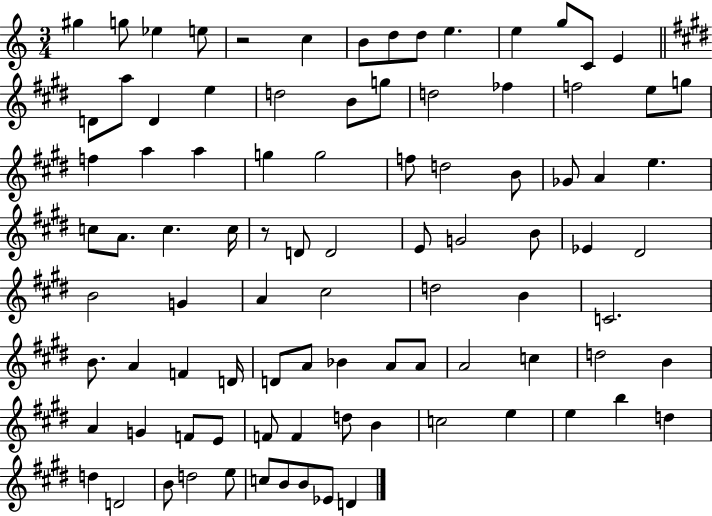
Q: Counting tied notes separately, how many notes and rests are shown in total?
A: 92